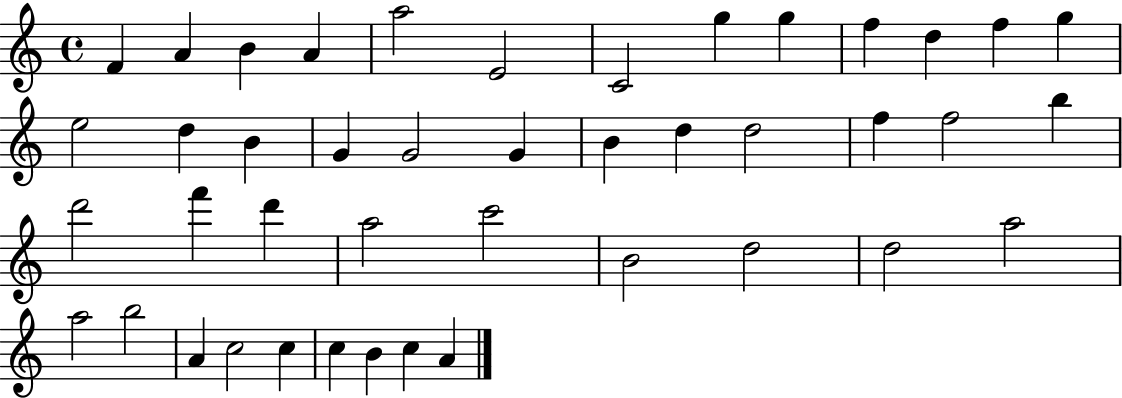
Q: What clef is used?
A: treble